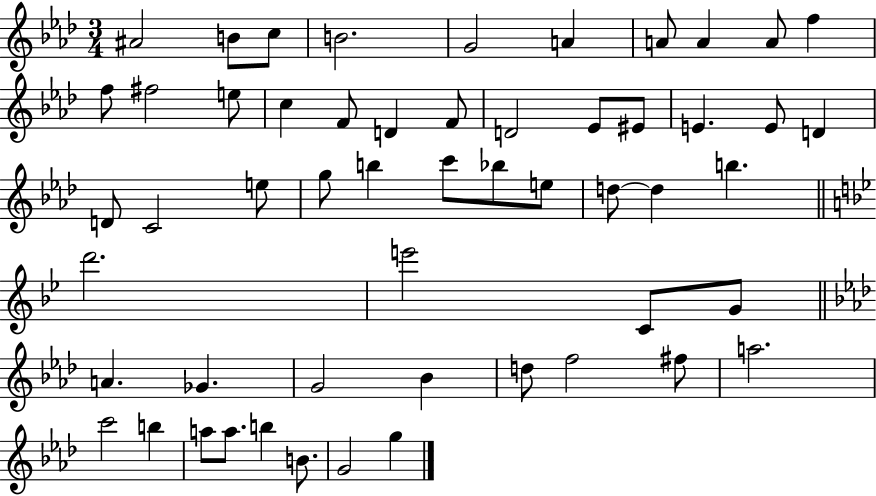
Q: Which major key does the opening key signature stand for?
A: Ab major